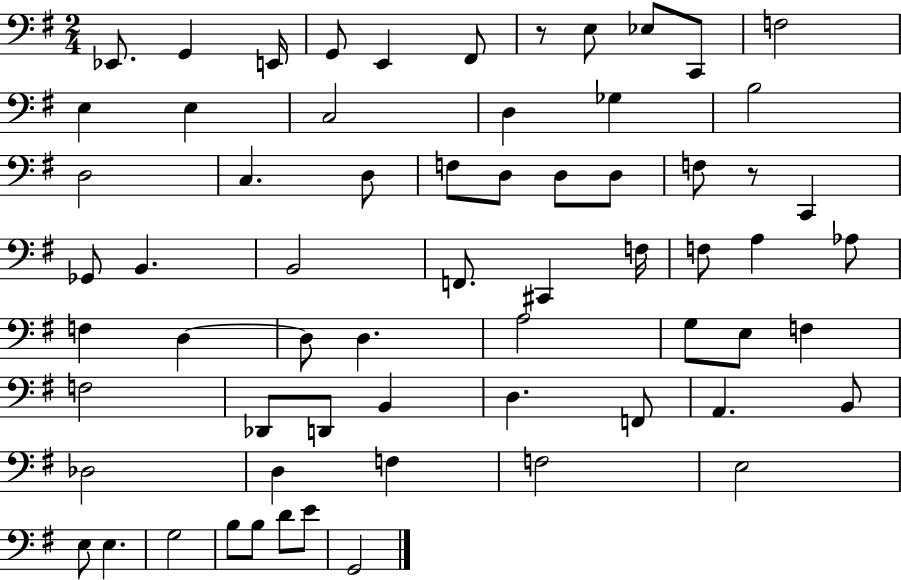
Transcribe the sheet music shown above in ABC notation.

X:1
T:
M:2/4
L:1/8
K:G clef=bass
_E,,3/2 G,,2 =E,,/2 | G,, E,,2 F,, | z E, _E, C,, | =F,4 |
E,2 E,2 | C,4 | D,2 _G,2 | B,4 |
D,4 | C,3 D, | =F, D, D, D, | =F, z C,,2 |
_G,, B,,3 | B,,4 | =F,,3/2 ^C,,2 =F,/2 | =F, A,2 _A, |
=F,2 D,2- | D, D,3 | A,4 | G, E, =F,2 |
=F,4 | _D,, =D,, B,,2 | D,3 =F,, | A,,3 B,, |
_D,4 | D,2 =F,2 | =F,4 | E,4 |
E, E,3 | G,4 | B, B, D E | G,,4 |]